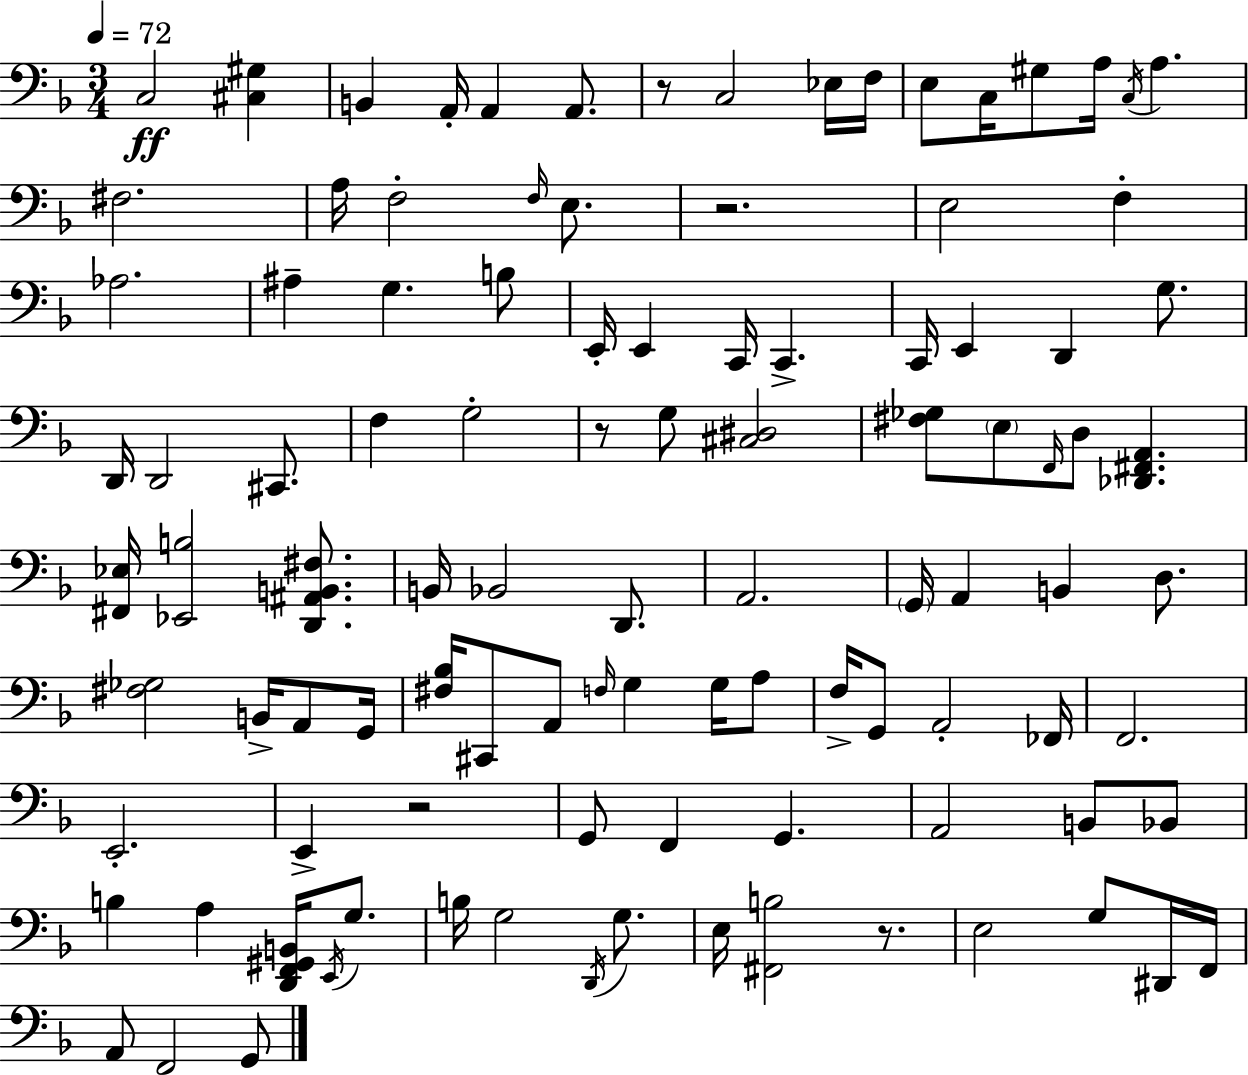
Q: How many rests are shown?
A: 5